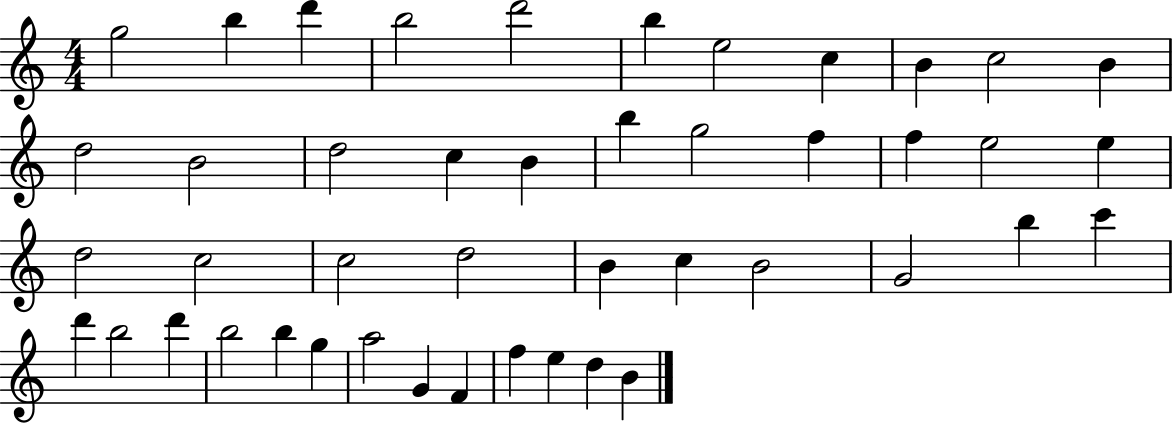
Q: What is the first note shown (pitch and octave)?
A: G5